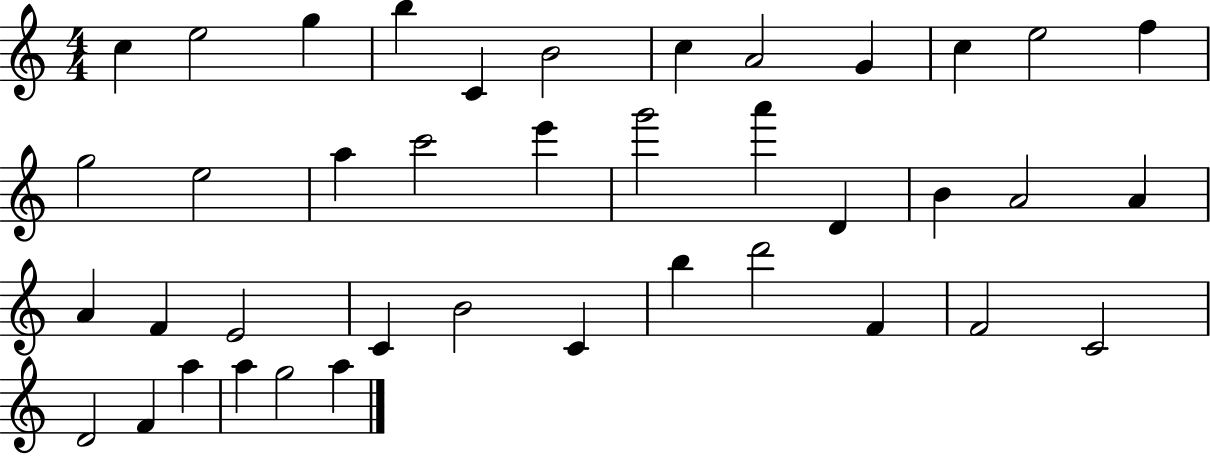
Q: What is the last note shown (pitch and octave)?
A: A5